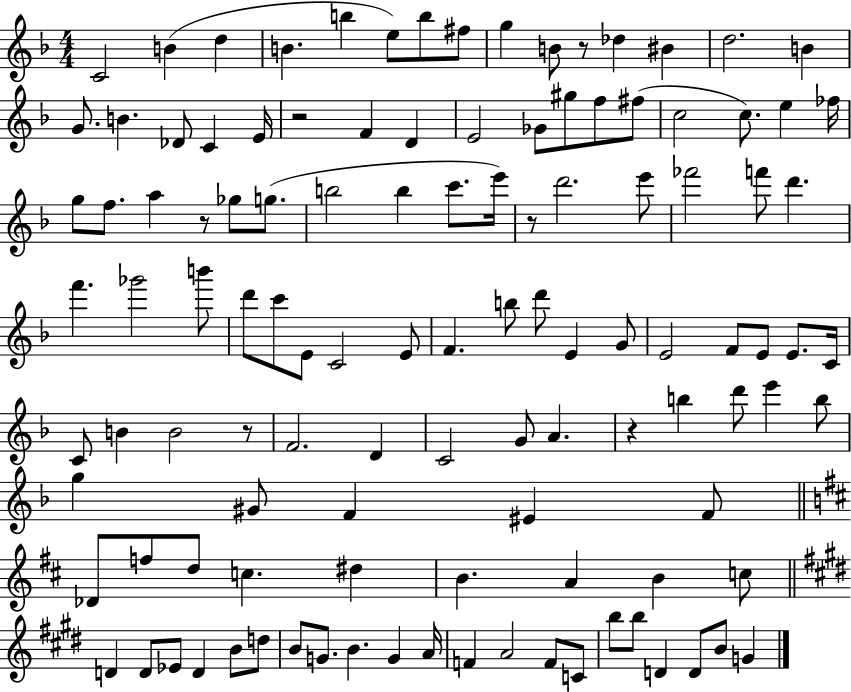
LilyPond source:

{
  \clef treble
  \numericTimeSignature
  \time 4/4
  \key f \major
  c'2 b'4( d''4 | b'4. b''4 e''8) b''8 fis''8 | g''4 b'8 r8 des''4 bis'4 | d''2. b'4 | \break g'8. b'4. des'8 c'4 e'16 | r2 f'4 d'4 | e'2 ges'8 gis''8 f''8 fis''8( | c''2 c''8.) e''4 fes''16 | \break g''8 f''8. a''4 r8 ges''8 g''8.( | b''2 b''4 c'''8. e'''16) | r8 d'''2. e'''8 | fes'''2 f'''8 d'''4. | \break f'''4. ges'''2 b'''8 | d'''8 c'''8 e'8 c'2 e'8 | f'4. b''8 d'''8 e'4 g'8 | e'2 f'8 e'8 e'8. c'16 | \break c'8 b'4 b'2 r8 | f'2. d'4 | c'2 g'8 a'4. | r4 b''4 d'''8 e'''4 b''8 | \break g''4 gis'8 f'4 eis'4 f'8 | \bar "||" \break \key b \minor des'8 f''8 d''8 c''4. dis''4 | b'4. a'4 b'4 c''8 | \bar "||" \break \key e \major d'4 d'8 ees'8 d'4 b'8 d''8 | b'8 g'8. b'4. g'4 a'16 | f'4 a'2 f'8 c'8 | b''8 b''8 d'4 d'8 b'8 g'4 | \break \bar "|."
}